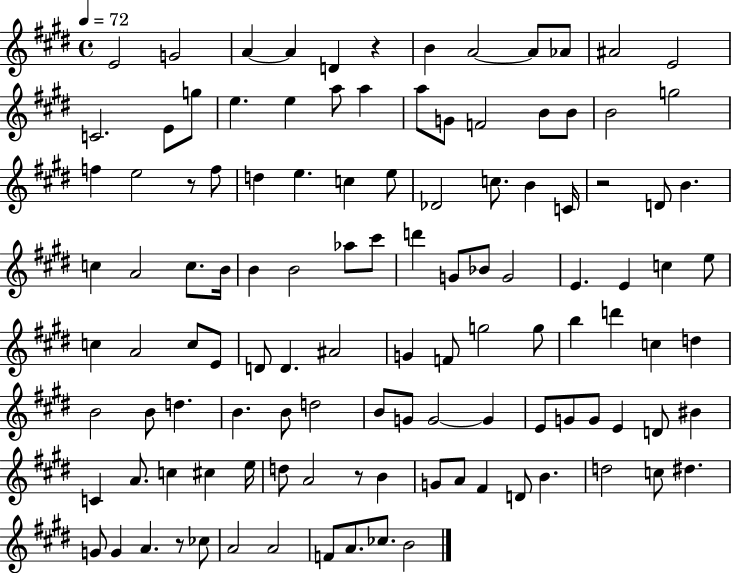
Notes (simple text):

E4/h G4/h A4/q A4/q D4/q R/q B4/q A4/h A4/e Ab4/e A#4/h E4/h C4/h. E4/e G5/e E5/q. E5/q A5/e A5/q A5/e G4/e F4/h B4/e B4/e B4/h G5/h F5/q E5/h R/e F5/e D5/q E5/q. C5/q E5/e Db4/h C5/e. B4/q C4/s R/h D4/e B4/q. C5/q A4/h C5/e. B4/s B4/q B4/h Ab5/e C#6/e D6/q G4/e Bb4/e G4/h E4/q. E4/q C5/q E5/e C5/q A4/h C5/e E4/e D4/e D4/q. A#4/h G4/q F4/e G5/h G5/e B5/q D6/q C5/q D5/q B4/h B4/e D5/q. B4/q. B4/e D5/h B4/e G4/e G4/h G4/q E4/e G4/e G4/e E4/q D4/e B#4/q C4/q A4/e. C5/q C#5/q E5/s D5/e A4/h R/e B4/q G4/e A4/e F#4/q D4/e B4/q. D5/h C5/e D#5/q. G4/e G4/q A4/q. R/e Cb5/e A4/h A4/h F4/e A4/e. Cb5/e. B4/h